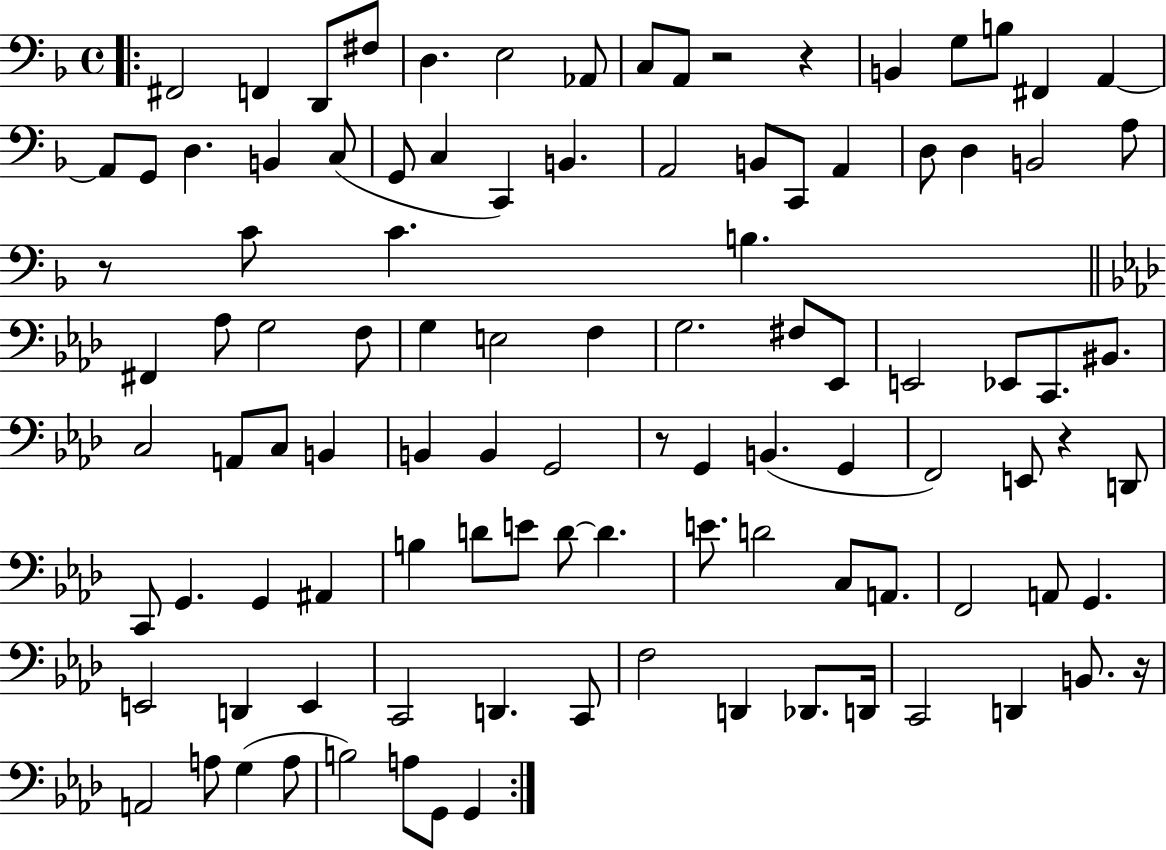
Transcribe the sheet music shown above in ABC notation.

X:1
T:
M:C
L:1/8
K:F clef=bass
|: ^F,,4 =F,,2 D,, ^F, | D,3 E,4 _A,, | C, A,, z4 z2 | =B,,2 G, =B, ^F,,2 A,,2- |
A,, G,, D,3 =B,,2 (C, | G,, C,2 C,,2) =B,,3 | A,,4 =B,, C,, A,,2 | D, D,2 =B,,4 A, |
z C C3 =B,3 ||
K:Ab clef=bass
^F,,2 A, G,4 =F, | G,2 =E,4 F,2 | G,6 ^F, E,, | =E,,4 _E,, C,,3/2 ^B,,3/2 |
C,4 =A,, C, =B,,2 | =B,,2 =B,,2 G,,4 | z G,,2 (=B,,3 G,,2 | F,,4) =E,, z2 =D,, |
C,, G,,3 G,,2 ^A,,2 | =B,2 =D =E =D- =D3 | =E3/2 =D4 C, =A,,3/2 | F,,4 =A,, G,,3 |
=E,,4 =D,,2 =E,,2 | C,,4 =D,,3 C,, | F,4 =D,,2 _D,,3/2 =D,,/2 | C,,4 =D,,2 =B,,3/2 z/2 |
=A,,4 =A, (G,2 =A, | =B,4) =A, G,, G,,2 :|